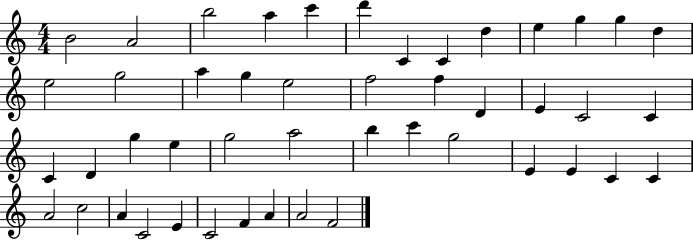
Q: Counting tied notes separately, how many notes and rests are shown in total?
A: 47